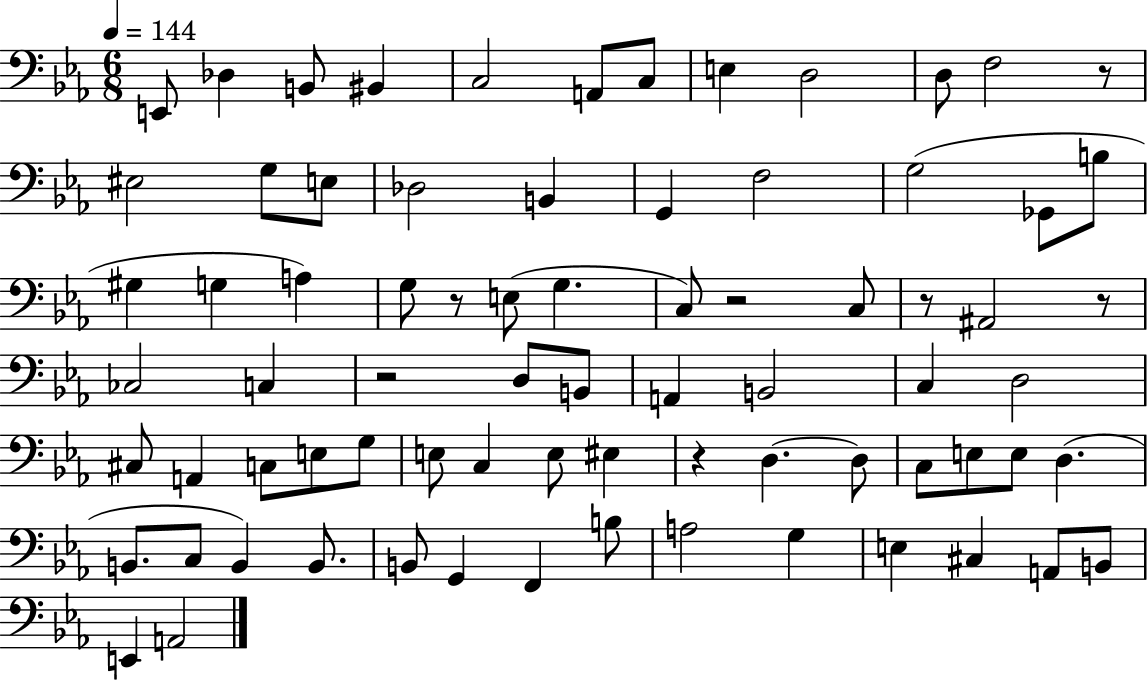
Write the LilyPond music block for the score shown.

{
  \clef bass
  \numericTimeSignature
  \time 6/8
  \key ees \major
  \tempo 4 = 144
  e,8 des4 b,8 bis,4 | c2 a,8 c8 | e4 d2 | d8 f2 r8 | \break eis2 g8 e8 | des2 b,4 | g,4 f2 | g2( ges,8 b8 | \break gis4 g4 a4) | g8 r8 e8( g4. | c8) r2 c8 | r8 ais,2 r8 | \break ces2 c4 | r2 d8 b,8 | a,4 b,2 | c4 d2 | \break cis8 a,4 c8 e8 g8 | e8 c4 e8 eis4 | r4 d4.~ d8 | c8 e8 e8 d4.( | \break b,8. c8 b,4) b,8. | b,8 g,4 f,4 b8 | a2 g4 | e4 cis4 a,8 b,8 | \break e,4 a,2 | \bar "|."
}